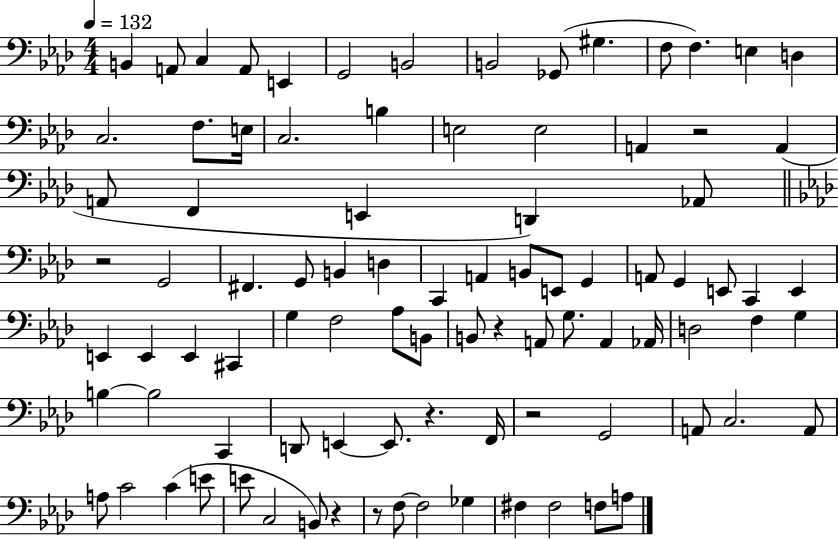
{
  \clef bass
  \numericTimeSignature
  \time 4/4
  \key aes \major
  \tempo 4 = 132
  b,4 a,8 c4 a,8 e,4 | g,2 b,2 | b,2 ges,8( gis4. | f8 f4.) e4 d4 | \break c2. f8. e16 | c2. b4 | e2 e2 | a,4 r2 a,4( | \break a,8 f,4 e,4 d,4) aes,8 | \bar "||" \break \key f \minor r2 g,2 | fis,4. g,8 b,4 d4 | c,4 a,4 b,8 e,8 g,4 | a,8 g,4 e,8 c,4 e,4 | \break e,4 e,4 e,4 cis,4 | g4 f2 aes8 b,8 | b,8 r4 a,8 g8. a,4 aes,16 | d2 f4 g4 | \break b4~ b2 c,4 | d,8 e,4~ e,8. r4. f,16 | r2 g,2 | a,8 c2. a,8 | \break a8 c'2 c'4( e'8 | e'8 c2 b,8) r4 | r8 f8~ f2 ges4 | fis4 fis2 f8 a8 | \break \bar "|."
}